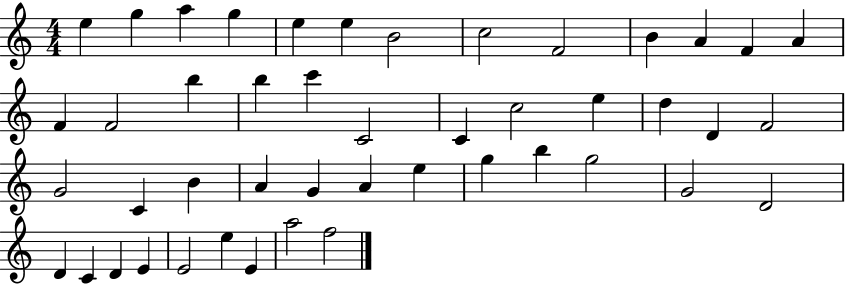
X:1
T:
M:4/4
L:1/8
K:C
e2 g2 a2 g2 | e2 e2 B4 | c4 F4 | B2 A2 F2 A2 |
F2 F4 b2 | b2 c'2 C4 | C2 c4 e2 | d2 D2 F4 |
G4 C2 B2 | A2 G2 A2 e2 | g2 b2 g4 | G4 D4 |
D2 C2 D2 E2 | E4 e2 E2 | a4 f4 |]